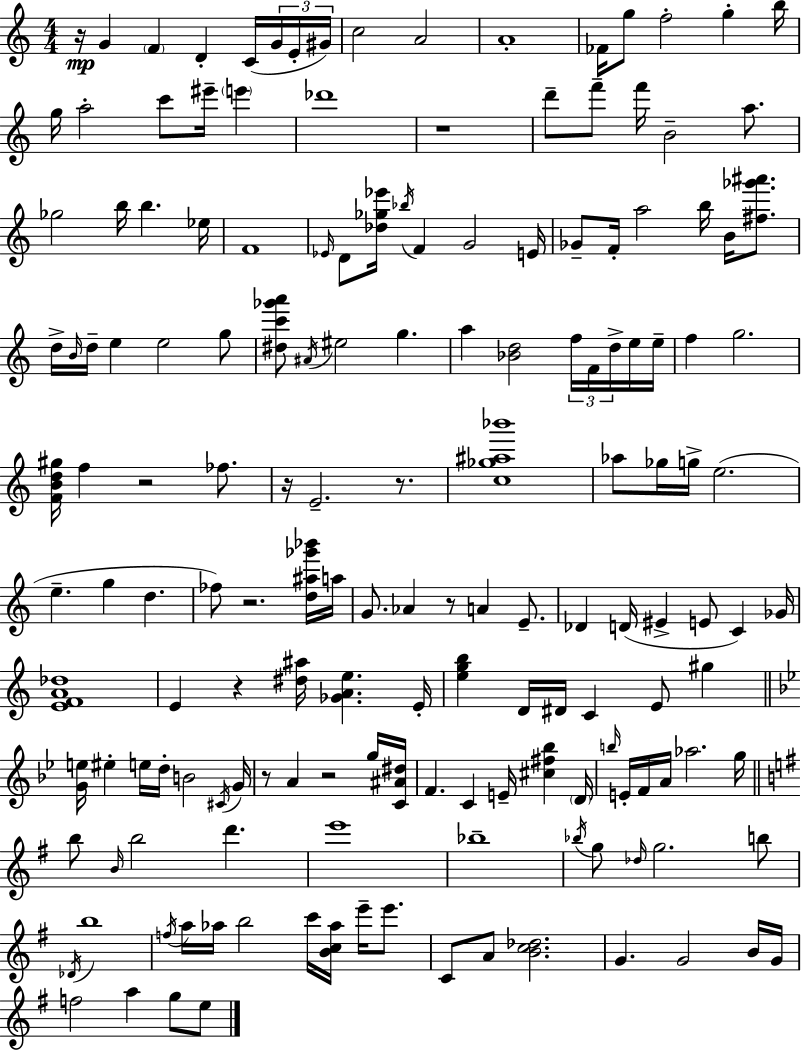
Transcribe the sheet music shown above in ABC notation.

X:1
T:
M:4/4
L:1/8
K:C
!mp!z/2 G2 F2 .D2 (C/2 (3G/2 .E/2 ^G/2) | c4 A4 | .A8 | _F/2 g .=f4 .g2 b/2 |
g/2 .a4 c' !tenuto!^e'/2 =e'2 | _d'8 | z8 | !tenuto!d' !tenuto!f' f'/2 !tenuto!B4 a3/2 |
_g4 b/2 b3 _e/2 | F8 | {_E/2} D [_d_g_e']/2 {/_b/2} F2 =G4 =E/2 | !tenuto!_G .F/2 a4 b/2 B/2 [^f_g'^a']3/2 |
!accent!d/2 {B/2} !tenuto!d/2 e2 e4 g | [^dc'_g'a'] {/^A/2} ^e4 =g3 | a2 [_Bd]4 (3f/2 F/2 !accent!d/2 e/2 !tenuto!e/2 | f2 g6 |
[FBd^g]/2 f2 z4 _f3/2 | z/2 !tenuto!E6 z3/2 | [c_g^a_b']8 | _a _g/2 !accent!=g/2 (e6 |
!tenuto!e3 g2 d3 | _f) z6 [d^a_g'_b']/2 =a/2 | G3/2 _A2 z =A2 !tenuto!E3/2 | _D2 (=D/2 !accent!^E2 =E C2) _G/2 |
[EFA_d]8 | E2 z2 [^d^a]/2 [_G=Ae]3 .E/2 | [egb]2 D/2 ^D/2 C2 E ^g2 ||
K:Bb
[G=e]/2 .^e2 =e/2 .d/2 =B4 {/^C/2} G/2 | z A2 z4 g/2 [C^A^d]/2 | F3 C2 !tenuto!=E/2 [^c^fb]2 D/2 | {=b/2} .=E/2 F/2 A/2 _a6 g/2 ||
K:G
b {B/2} b4 d'3 | e'8 | !tenuto!_b8 | {/_b/2} g {_d/2} g6 =b |
{/_D/2} b8 | {/=f/2} a/2 _a/2 b4 c'/2 [Bc_a]/2 !tenuto!e'/2 e'3/2 | C A [Bc_d]6 | G3 G4 B/2 G/2 |
=f4 a2 g e |]